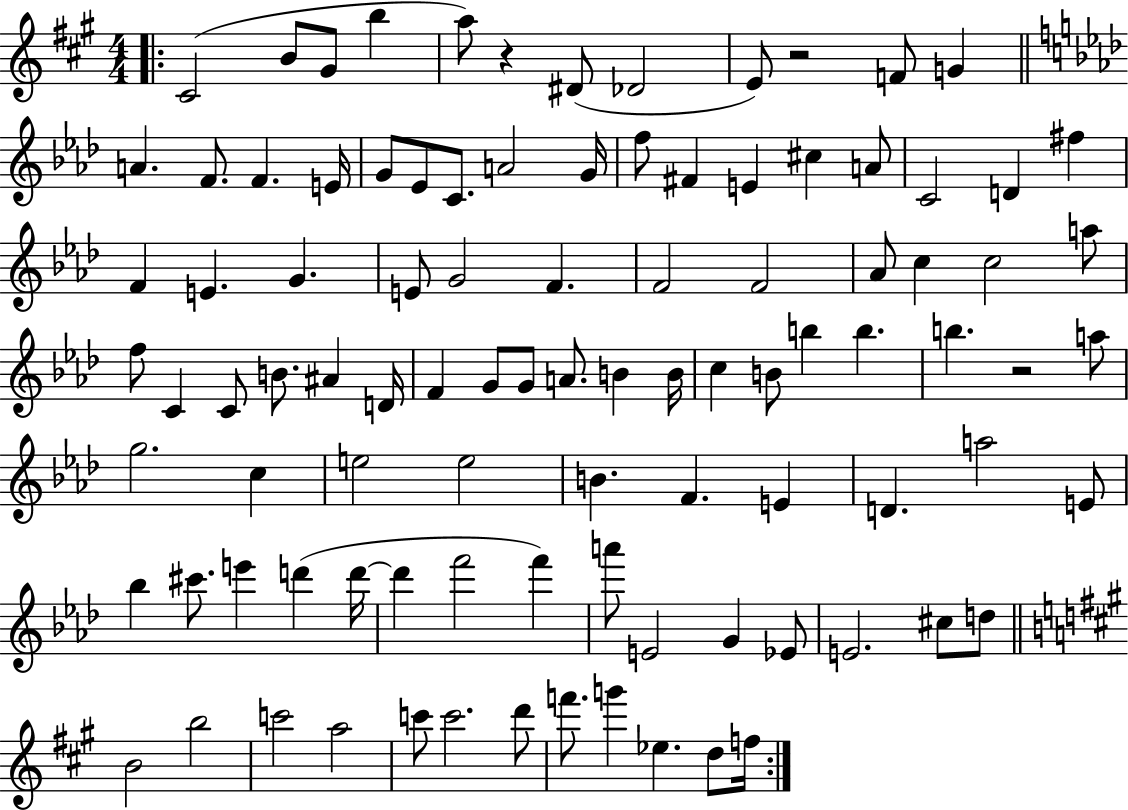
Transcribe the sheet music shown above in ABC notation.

X:1
T:
M:4/4
L:1/8
K:A
|: (C4 B G b2 | a) z2 (^D _D4 | E) z4 =F =G2 ||
K:Ab
=A3 F3/2 F3 =E/2 | G E C3/2 =A4 G/2 | f ^F2 =E2 ^c2 =A | C4 =D2 ^f2 |
F2 =E3 G3 | =E G4 F3 | F4 F4 | A c2 c4 =a |
f C2 C =B3/2 ^A2 =D/2 | F2 G G =A3/2 =B2 =B/2 | c2 =B =b2 =b3 | =b3 z4 =a |
g6 c2 | =e4 =e4 | =B3 F3 =E2 | =D3 =a4 =E |
b2 ^c'3/2 =e'2 (=d'2 =d'/2- | =d'2 f'4 f'2) | =a' =E4 G2 _E | =E6 ^c =d ||
K:A
B4 b4 | =c'4 a4 | =c' =c'6 d' | =f'3/2 =g'2 _e3 d =f/2 :|